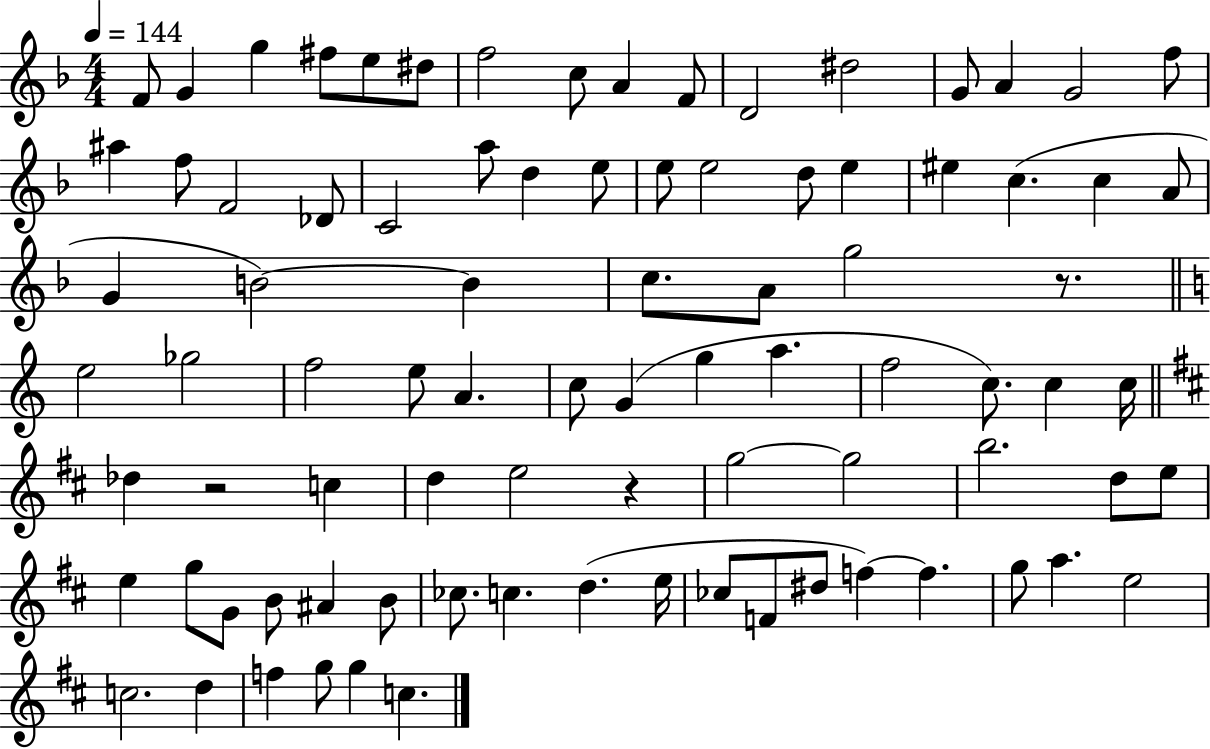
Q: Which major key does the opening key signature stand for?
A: F major